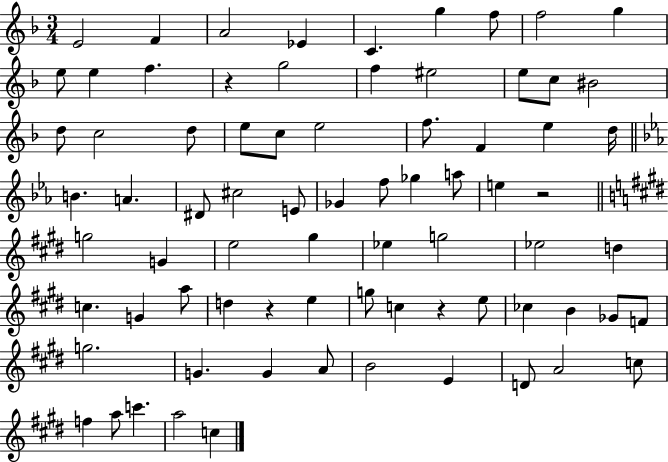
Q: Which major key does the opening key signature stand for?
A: F major